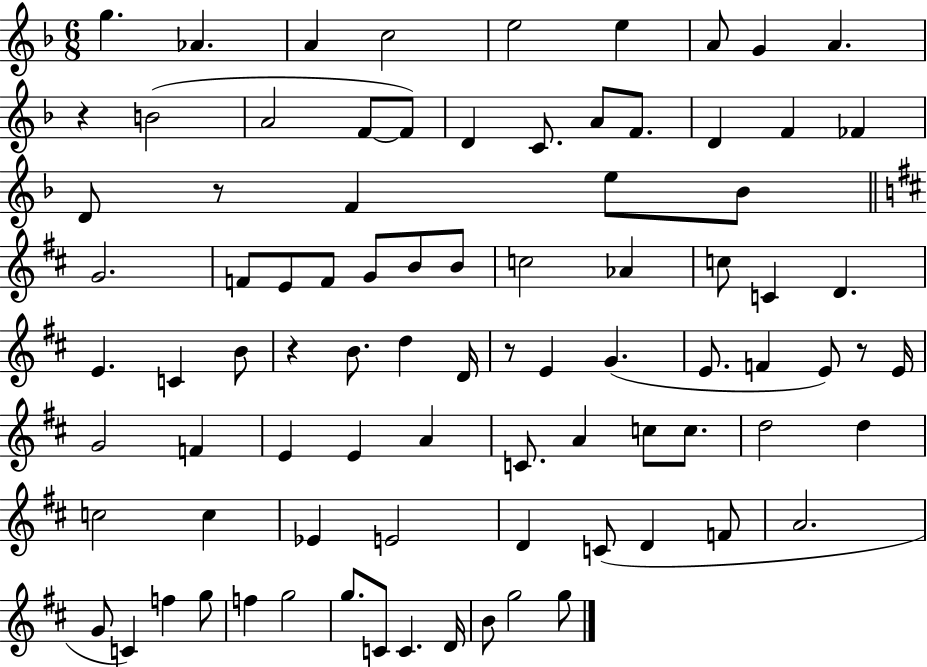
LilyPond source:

{
  \clef treble
  \numericTimeSignature
  \time 6/8
  \key f \major
  g''4. aes'4. | a'4 c''2 | e''2 e''4 | a'8 g'4 a'4. | \break r4 b'2( | a'2 f'8~ f'8) | d'4 c'8. a'8 f'8. | d'4 f'4 fes'4 | \break d'8 r8 f'4 e''8 bes'8 | \bar "||" \break \key d \major g'2. | f'8 e'8 f'8 g'8 b'8 b'8 | c''2 aes'4 | c''8 c'4 d'4. | \break e'4. c'4 b'8 | r4 b'8. d''4 d'16 | r8 e'4 g'4.( | e'8. f'4 e'8) r8 e'16 | \break g'2 f'4 | e'4 e'4 a'4 | c'8. a'4 c''8 c''8. | d''2 d''4 | \break c''2 c''4 | ees'4 e'2 | d'4 c'8( d'4 f'8 | a'2. | \break g'8 c'4) f''4 g''8 | f''4 g''2 | g''8. c'8 c'4. d'16 | b'8 g''2 g''8 | \break \bar "|."
}